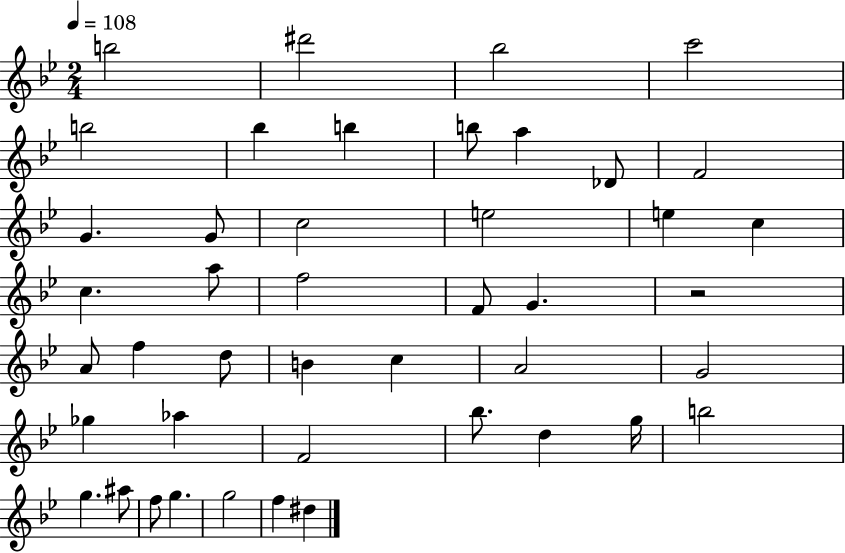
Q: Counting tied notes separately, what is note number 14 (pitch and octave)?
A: C5